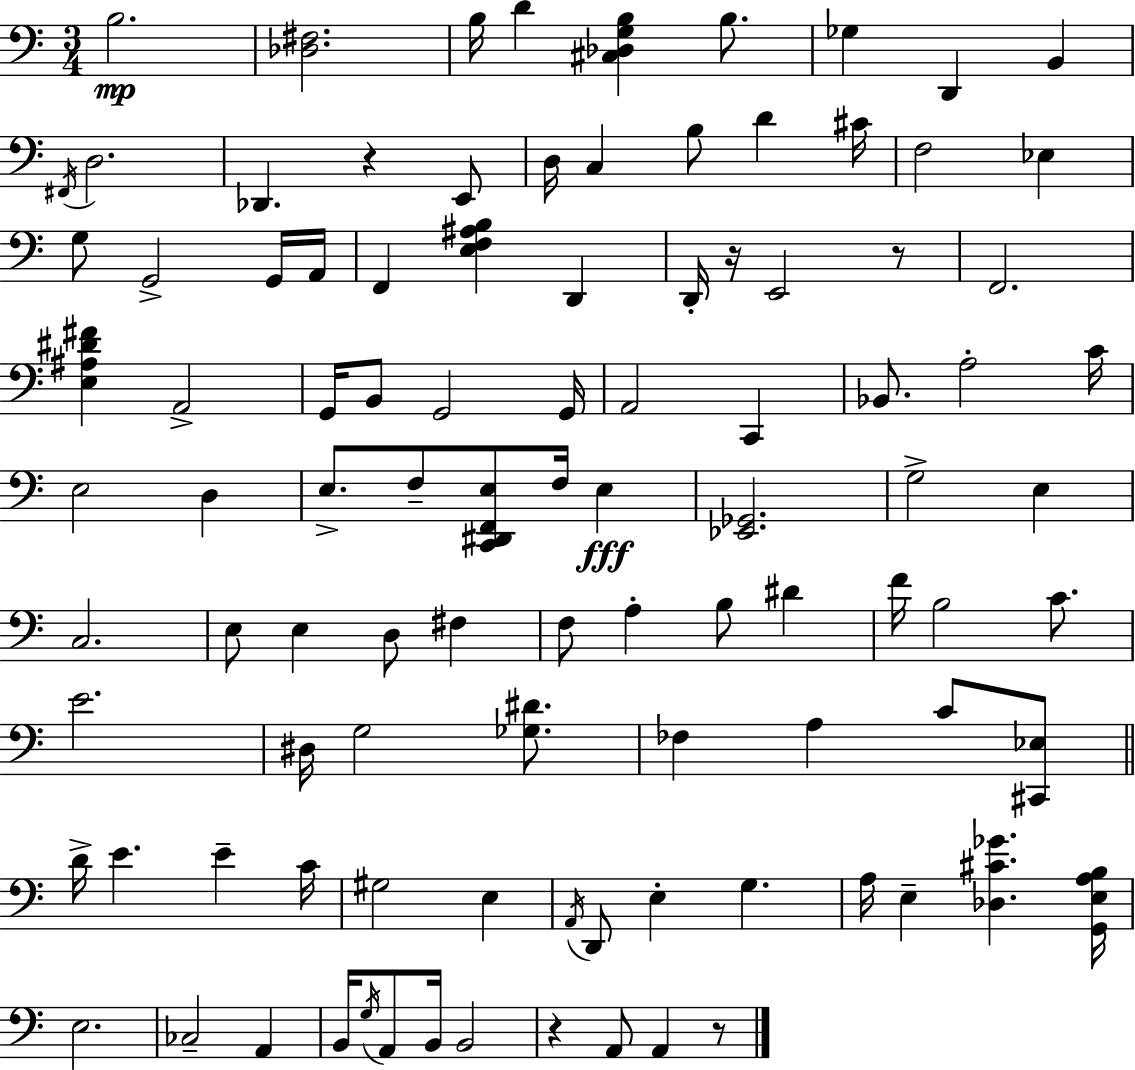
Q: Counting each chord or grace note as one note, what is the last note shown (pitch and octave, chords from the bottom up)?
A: A2